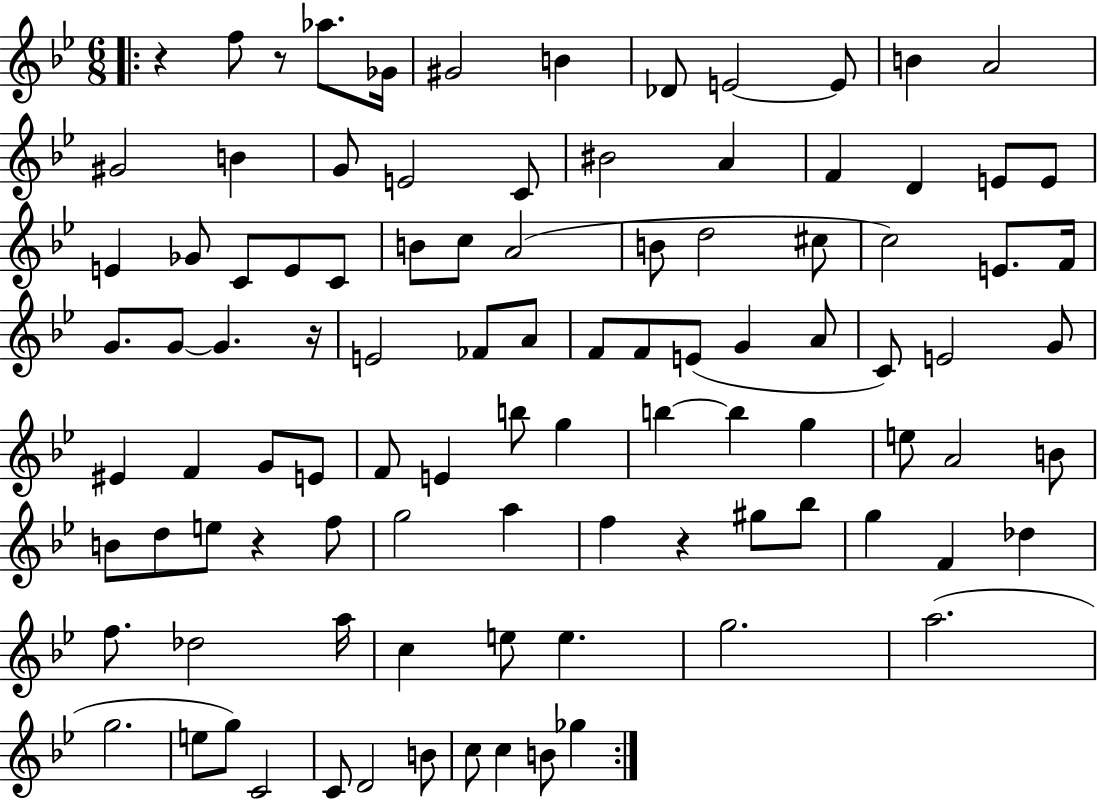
{
  \clef treble
  \numericTimeSignature
  \time 6/8
  \key bes \major
  \repeat volta 2 { \bar ".|:" r4 f''8 r8 aes''8. ges'16 | gis'2 b'4 | des'8 e'2~ e'8 | b'4 a'2 | \break gis'2 b'4 | g'8 e'2 c'8 | bis'2 a'4 | f'4 d'4 e'8 e'8 | \break e'4 ges'8 c'8 e'8 c'8 | b'8 c''8 a'2( | b'8 d''2 cis''8 | c''2) e'8. f'16 | \break g'8. g'8~ g'4. r16 | e'2 fes'8 a'8 | f'8 f'8 e'8( g'4 a'8 | c'8) e'2 g'8 | \break eis'4 f'4 g'8 e'8 | f'8 e'4 b''8 g''4 | b''4~ b''4 g''4 | e''8 a'2 b'8 | \break b'8 d''8 e''8 r4 f''8 | g''2 a''4 | f''4 r4 gis''8 bes''8 | g''4 f'4 des''4 | \break f''8. des''2 a''16 | c''4 e''8 e''4. | g''2. | a''2.( | \break g''2. | e''8 g''8) c'2 | c'8 d'2 b'8 | c''8 c''4 b'8 ges''4 | \break }
}